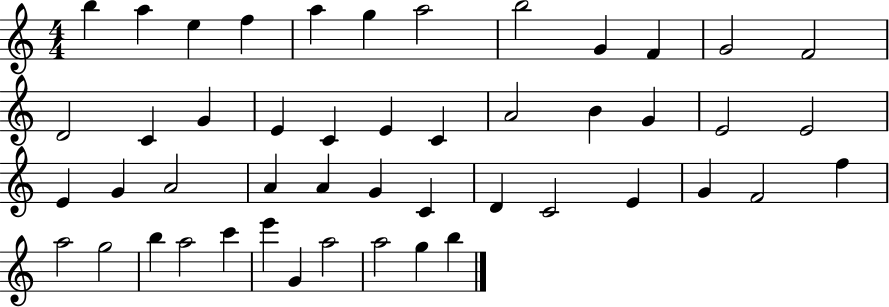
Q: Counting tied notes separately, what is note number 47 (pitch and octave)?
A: G5